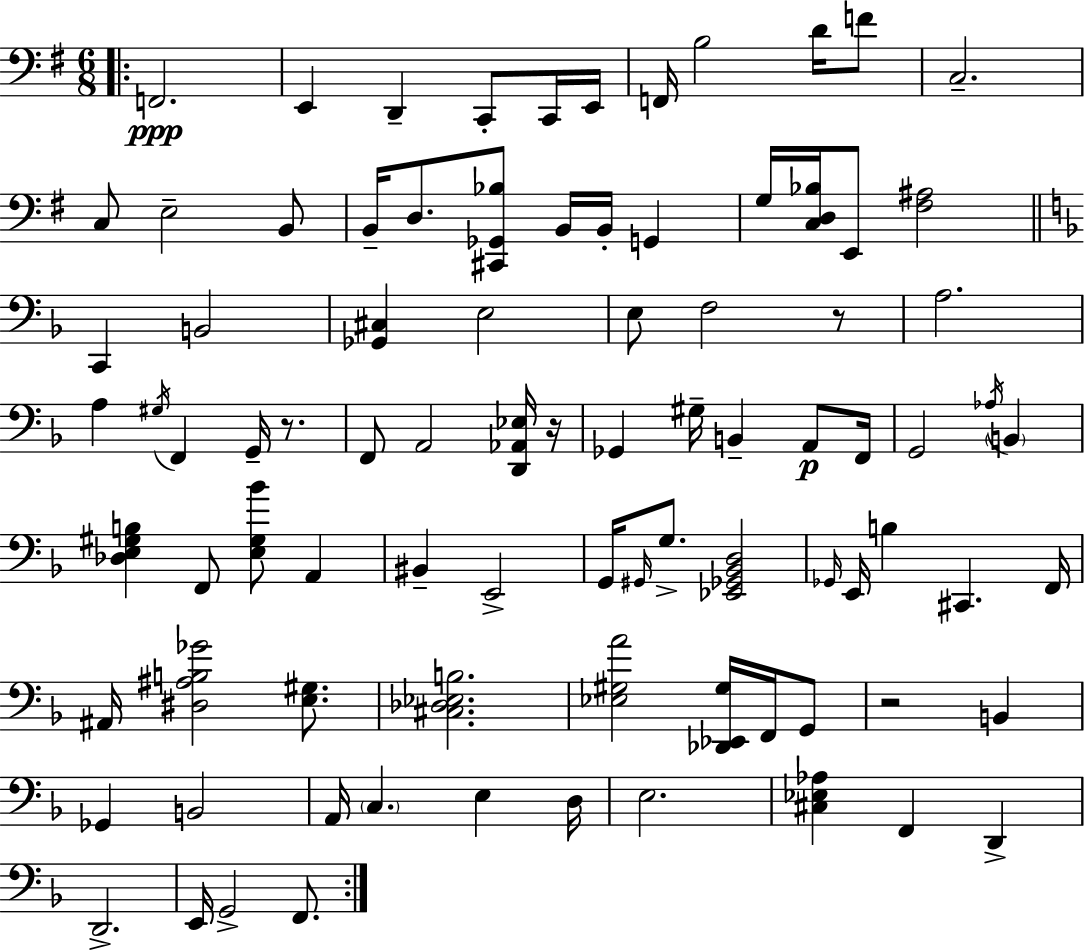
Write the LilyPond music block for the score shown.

{
  \clef bass
  \numericTimeSignature
  \time 6/8
  \key g \major
  \repeat volta 2 { \bar ".|:" f,2.\ppp | e,4 d,4-- c,8-. c,16 e,16 | f,16 b2 d'16 f'8 | c2.-- | \break c8 e2-- b,8 | b,16-- d8. <cis, ges, bes>8 b,16 b,16-. g,4 | g16 <c d bes>16 e,8 <fis ais>2 | \bar "||" \break \key d \minor c,4 b,2 | <ges, cis>4 e2 | e8 f2 r8 | a2. | \break a4 \acciaccatura { gis16 } f,4 g,16-- r8. | f,8 a,2 <d, aes, ees>16 r16 | ges,4 gis16-- b,4-- a,8\p f,16 | g,2 \acciaccatura { aes16 } \parenthesize b,4 | \break <des e gis b>4 f,8 <e gis bes'>8 a,4 | bis,4-- e,2-> | g,16 \grace { gis,16 } g8.-> <ees, ges, bes, d>2 | \grace { ges,16 } e,16 b4 cis,4. f,16 | \break ais,16 <dis ais b ges'>2 <e gis>8. | <cis des ees b>2. | <ees gis a'>2 <des, ees, gis>16 f,16 g,8 | r2 b,4 | \break ges,4 b,2 | a,16 \parenthesize c4. e4 d16 | e2. | <cis ees aes>4 f,4 d,4-> | \break d,2.-> | e,16 g,2-> f,8. | }
}